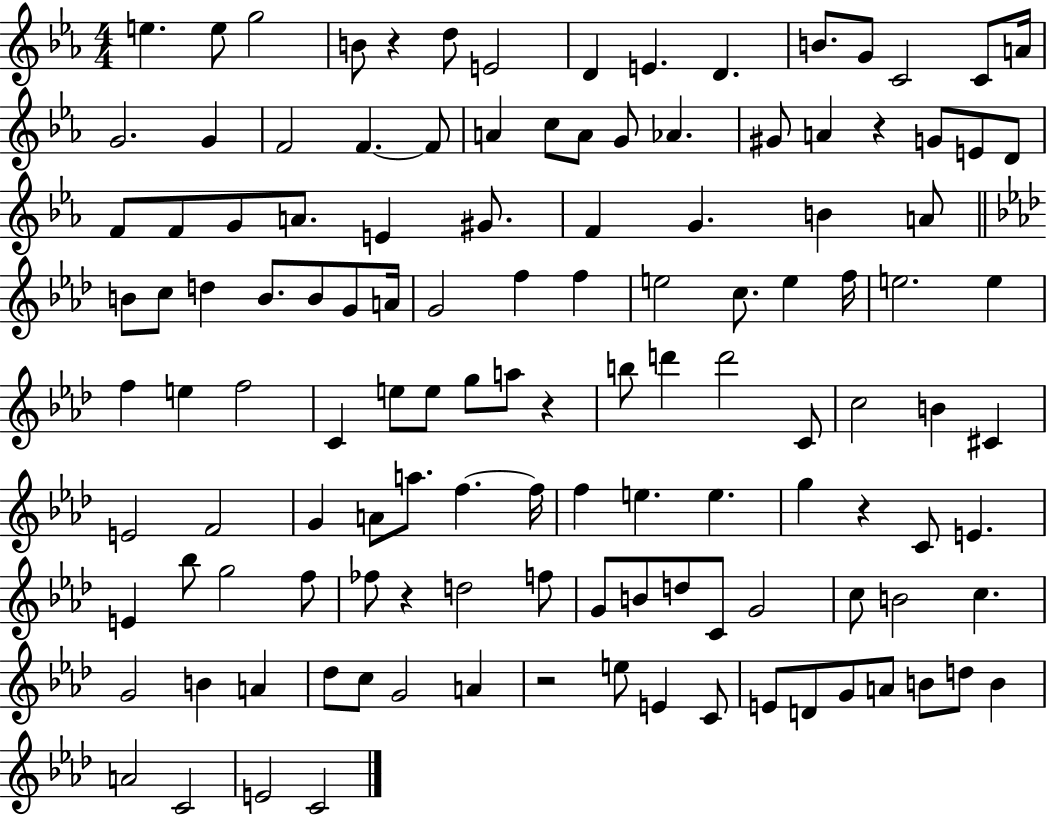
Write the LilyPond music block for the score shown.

{
  \clef treble
  \numericTimeSignature
  \time 4/4
  \key ees \major
  e''4. e''8 g''2 | b'8 r4 d''8 e'2 | d'4 e'4. d'4. | b'8. g'8 c'2 c'8 a'16 | \break g'2. g'4 | f'2 f'4.~ f'8 | a'4 c''8 a'8 g'8 aes'4. | gis'8 a'4 r4 g'8 e'8 d'8 | \break f'8 f'8 g'8 a'8. e'4 gis'8. | f'4 g'4. b'4 a'8 | \bar "||" \break \key f \minor b'8 c''8 d''4 b'8. b'8 g'8 a'16 | g'2 f''4 f''4 | e''2 c''8. e''4 f''16 | e''2. e''4 | \break f''4 e''4 f''2 | c'4 e''8 e''8 g''8 a''8 r4 | b''8 d'''4 d'''2 c'8 | c''2 b'4 cis'4 | \break e'2 f'2 | g'4 a'8 a''8. f''4.~ f''16 | f''4 e''4. e''4. | g''4 r4 c'8 e'4. | \break e'4 bes''8 g''2 f''8 | fes''8 r4 d''2 f''8 | g'8 b'8 d''8 c'8 g'2 | c''8 b'2 c''4. | \break g'2 b'4 a'4 | des''8 c''8 g'2 a'4 | r2 e''8 e'4 c'8 | e'8 d'8 g'8 a'8 b'8 d''8 b'4 | \break a'2 c'2 | e'2 c'2 | \bar "|."
}